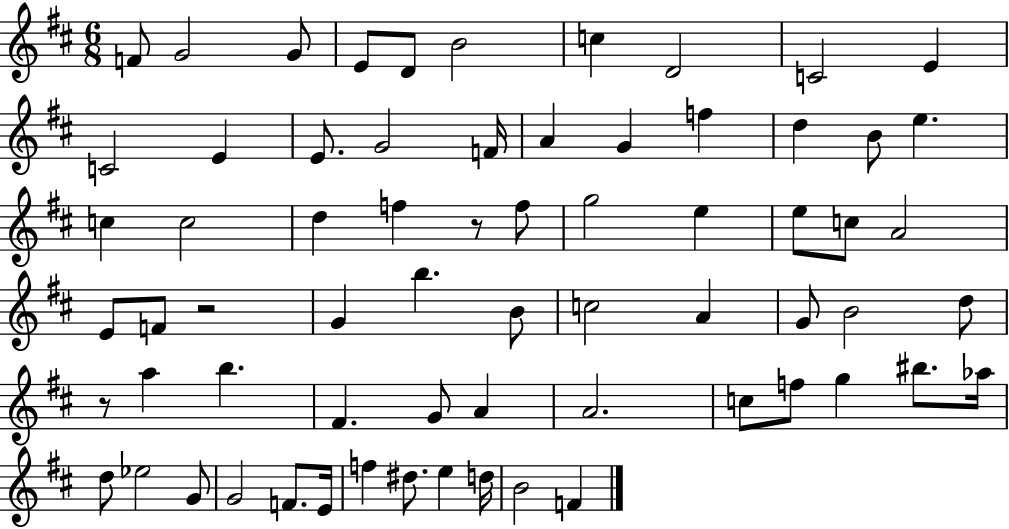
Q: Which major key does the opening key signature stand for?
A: D major